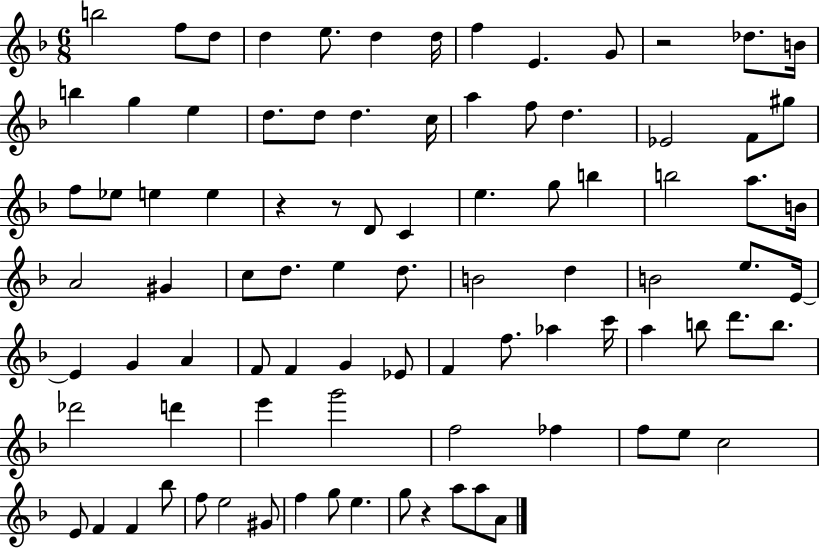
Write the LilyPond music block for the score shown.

{
  \clef treble
  \numericTimeSignature
  \time 6/8
  \key f \major
  b''2 f''8 d''8 | d''4 e''8. d''4 d''16 | f''4 e'4. g'8 | r2 des''8. b'16 | \break b''4 g''4 e''4 | d''8. d''8 d''4. c''16 | a''4 f''8 d''4. | ees'2 f'8 gis''8 | \break f''8 ees''8 e''4 e''4 | r4 r8 d'8 c'4 | e''4. g''8 b''4 | b''2 a''8. b'16 | \break a'2 gis'4 | c''8 d''8. e''4 d''8. | b'2 d''4 | b'2 e''8. e'16~ | \break e'4 g'4 a'4 | f'8 f'4 g'4 ees'8 | f'4 f''8. aes''4 c'''16 | a''4 b''8 d'''8. b''8. | \break des'''2 d'''4 | e'''4 g'''2 | f''2 fes''4 | f''8 e''8 c''2 | \break e'8 f'4 f'4 bes''8 | f''8 e''2 gis'8 | f''4 g''8 e''4. | g''8 r4 a''8 a''8 a'8 | \break \bar "|."
}